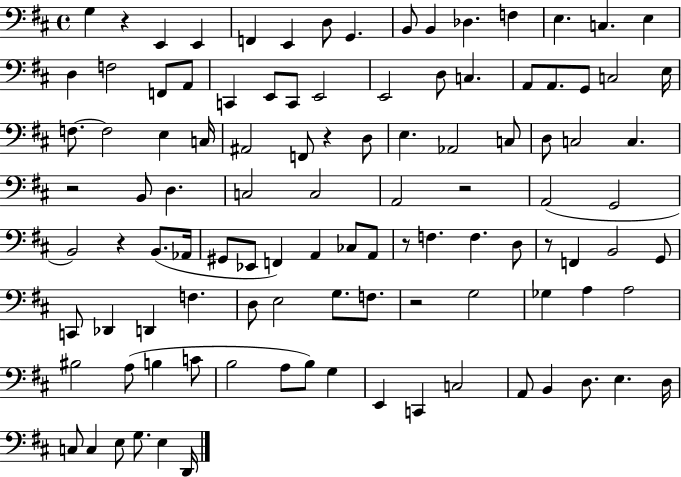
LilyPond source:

{
  \clef bass
  \time 4/4
  \defaultTimeSignature
  \key d \major
  g4 r4 e,4 e,4 | f,4 e,4 d8 g,4. | b,8 b,4 des4. f4 | e4. c4. e4 | \break d4 f2 f,8 a,8 | c,4 e,8 c,8 e,2 | e,2 d8 c4. | a,8 a,8. g,8 c2 e16 | \break f8.~ f2 e4 c16 | ais,2 f,8 r4 d8 | e4. aes,2 c8 | d8 c2 c4. | \break r2 b,8 d4. | c2 c2 | a,2 r2 | a,2( g,2 | \break b,2) r4 b,8.( aes,16 | gis,8 ees,8 f,4) a,4 ces8 a,8 | r8 f4. f4. d8 | r8 f,4 b,2 g,8 | \break c,8 des,4 d,4 f4. | d8 e2 g8. f8. | r2 g2 | ges4 a4 a2 | \break bis2 a8( b4 c'8 | b2 a8 b8) g4 | e,4 c,4 c2 | a,8 b,4 d8. e4. d16 | \break c8 c4 e8 g8. e4 d,16 | \bar "|."
}